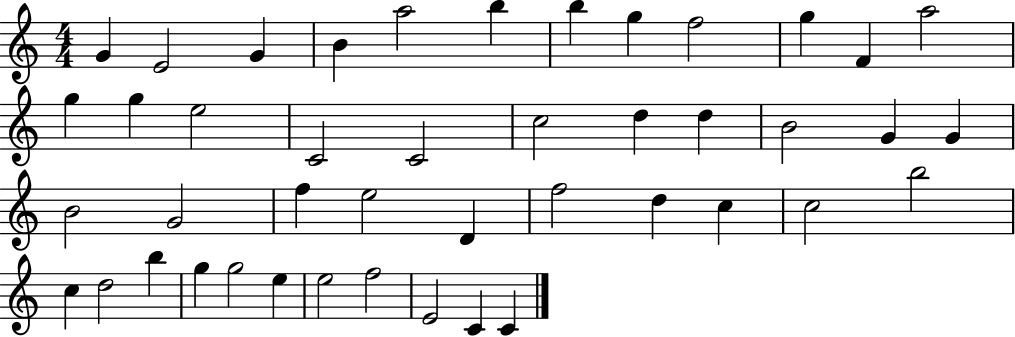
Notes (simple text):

G4/q E4/h G4/q B4/q A5/h B5/q B5/q G5/q F5/h G5/q F4/q A5/h G5/q G5/q E5/h C4/h C4/h C5/h D5/q D5/q B4/h G4/q G4/q B4/h G4/h F5/q E5/h D4/q F5/h D5/q C5/q C5/h B5/h C5/q D5/h B5/q G5/q G5/h E5/q E5/h F5/h E4/h C4/q C4/q